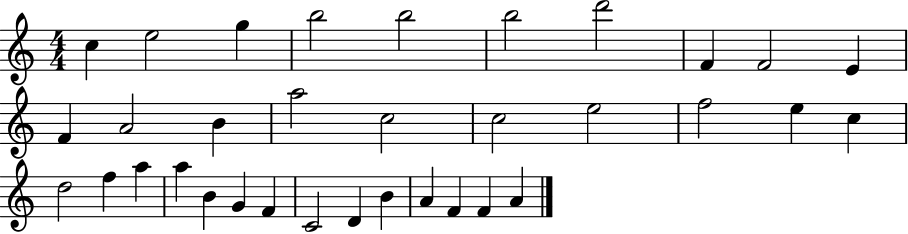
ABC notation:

X:1
T:
M:4/4
L:1/8
K:C
c2 e4 g2 | b4 b4 | b4 d'4 | F2 F4 E2 |
F2 A4 B2 | a4 c4 | c4 e4 | f4 e2 c2 |
d4 f2 a2 | a2 B2 G2 F2 | C4 D2 B2 | A2 F2 F2 A2 |]